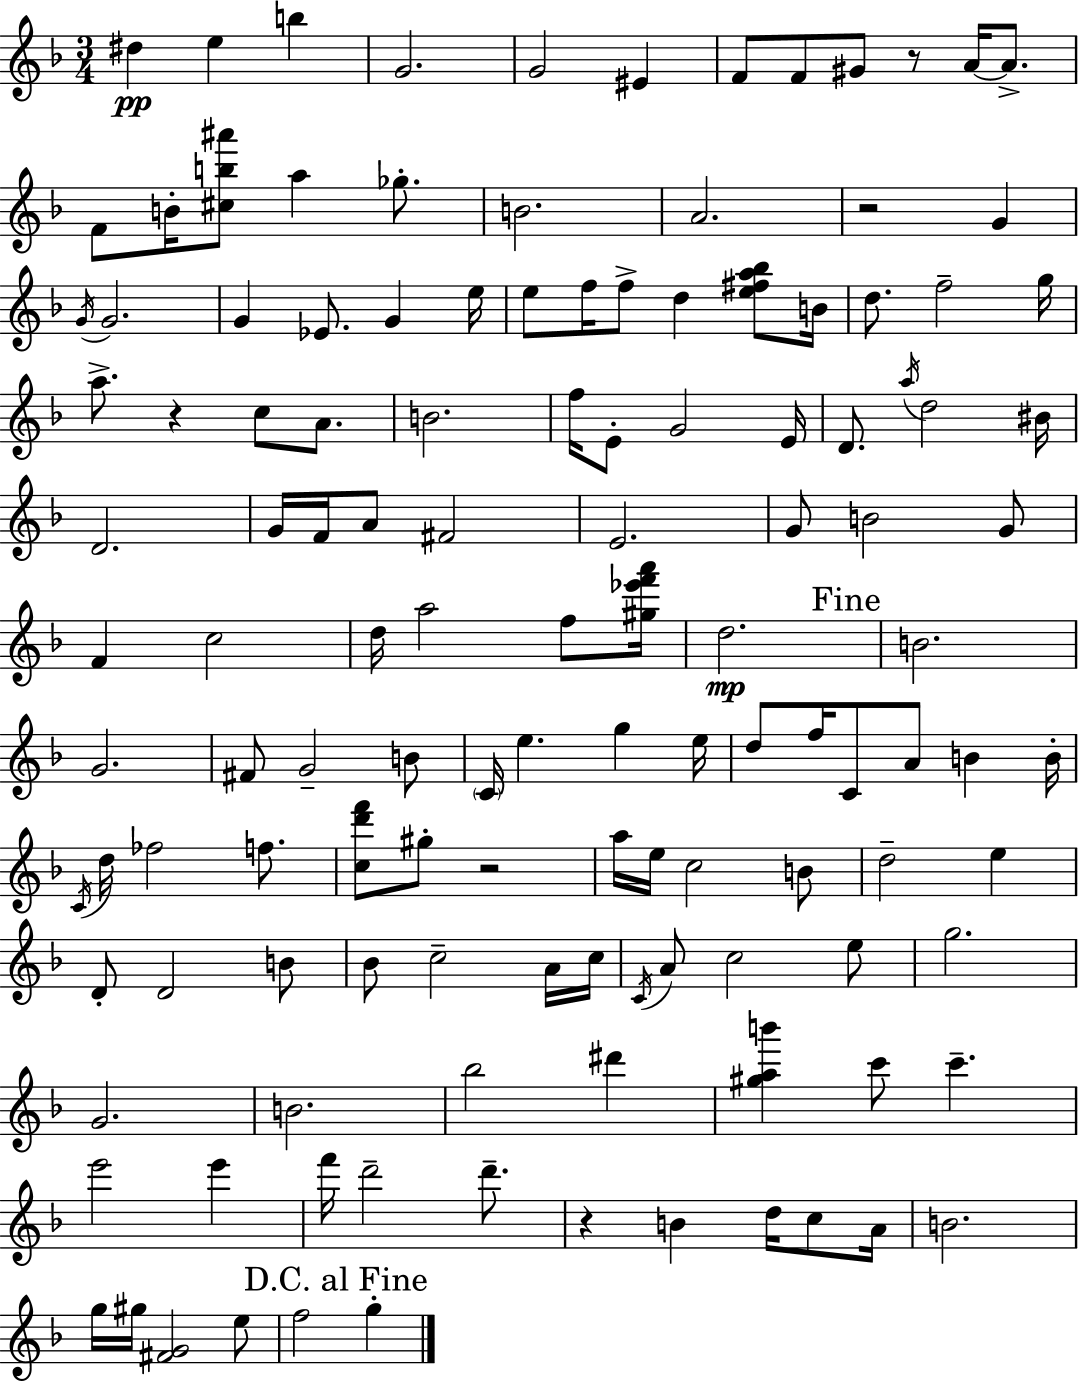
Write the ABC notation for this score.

X:1
T:
M:3/4
L:1/8
K:F
!pp!^d2 e2 =b2 | G6 | G4 ^E2 | F F ^G z A/2- !accent!A3/2 |
F .=B/2 [^c=b^a'] =a2 ._g3/2 | =B6 | A6 | z4 G2 |
{/G/2} G6 | G2 _E3/2 G2 =e/2 | e f/2 !accent!f d2 [e^fab] =B/2 | d3/2 !tenuto!f4 g/2 |
!accent!a3/2 z2 c A3/2 | =B6 | f/2 .E G4 E/2 | D3/2 {/a/2} d4 ^B/2 |
D6 | G/2 F/2 A ^F4 | E6 | G =B4 G |
F2 c4 | d/2 a4 f [^g_e'f'a']/2 | !mp!d6 "^Fine"| =B6 |
G6 | ^F !tenuto!G4 =B | C/2 e3 g2 e/2 | d f/2 C A =B2 .=B/2 |
{/C/2} d/2 _f4 =f3/2 | [cd'f'] .^g z4 | a/2 e/2 c4 =B | !tenuto!d4 e2 |
.D D4 =B | B !tenuto!c4 A/2 c/2 | {/C/2} A c4 e | g6 |
G6 | =B6 | b4 ^d'2 | [^ga=b']2 c' !tenuto!c'3 |
e'4 e'2 | f'/2 !tenuto!d'4 !tenuto!d'3/2 | z2 =B2 d/2 c A/2 | =B6 |
g/2 ^g/2 [^F=G]4 e | f4 .g2 "^D.C. al Fine"|]